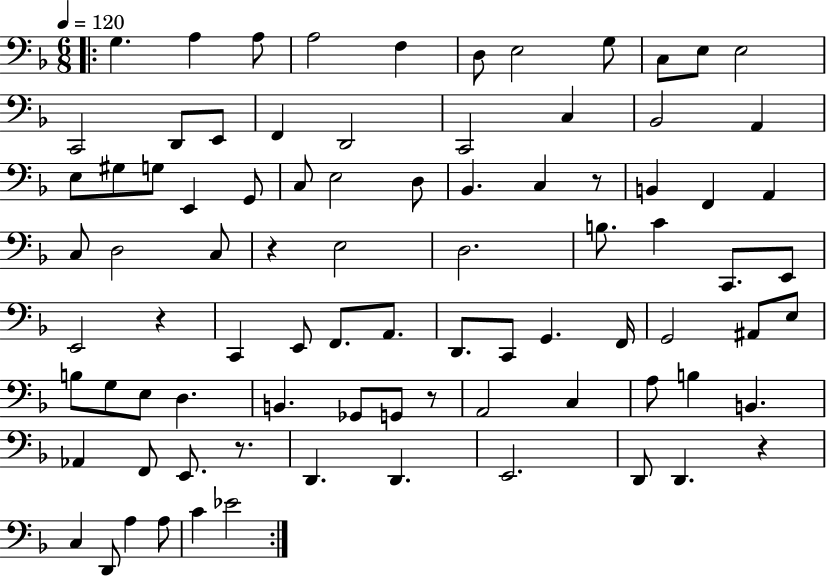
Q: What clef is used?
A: bass